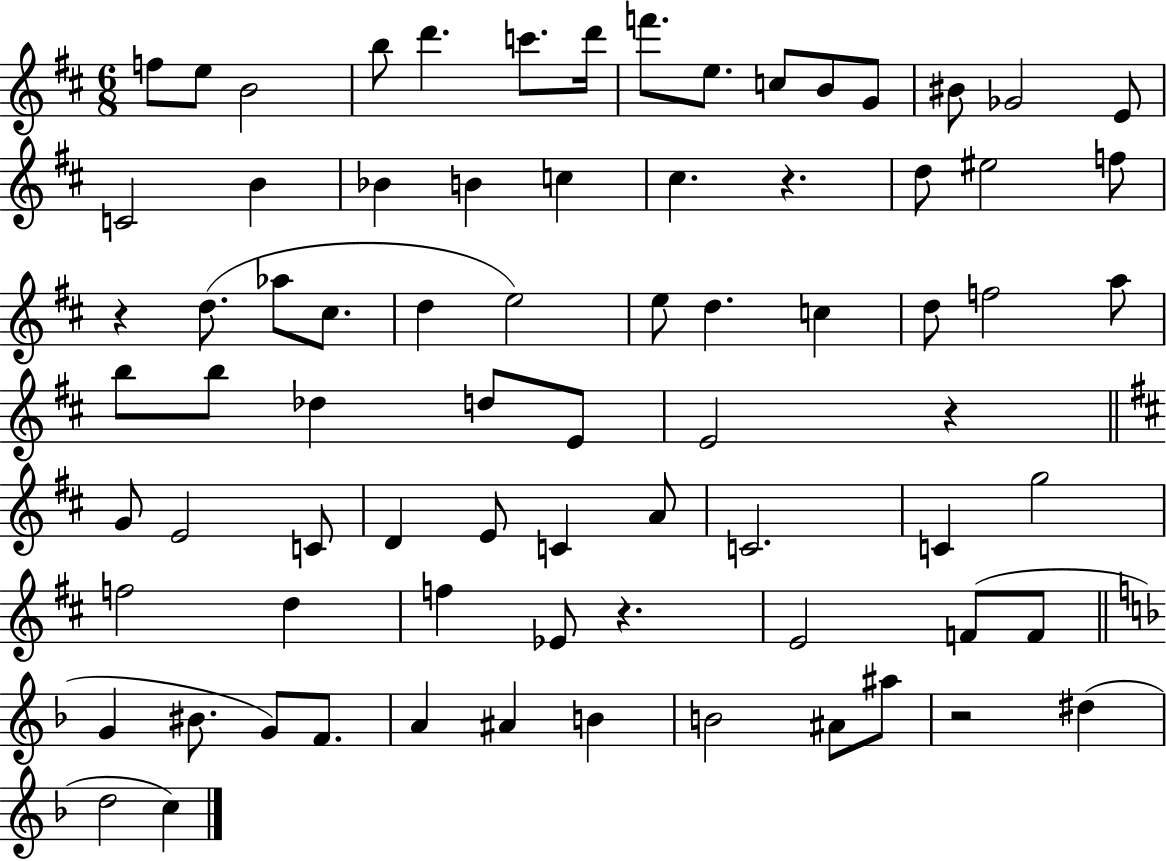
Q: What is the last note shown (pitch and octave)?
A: C5